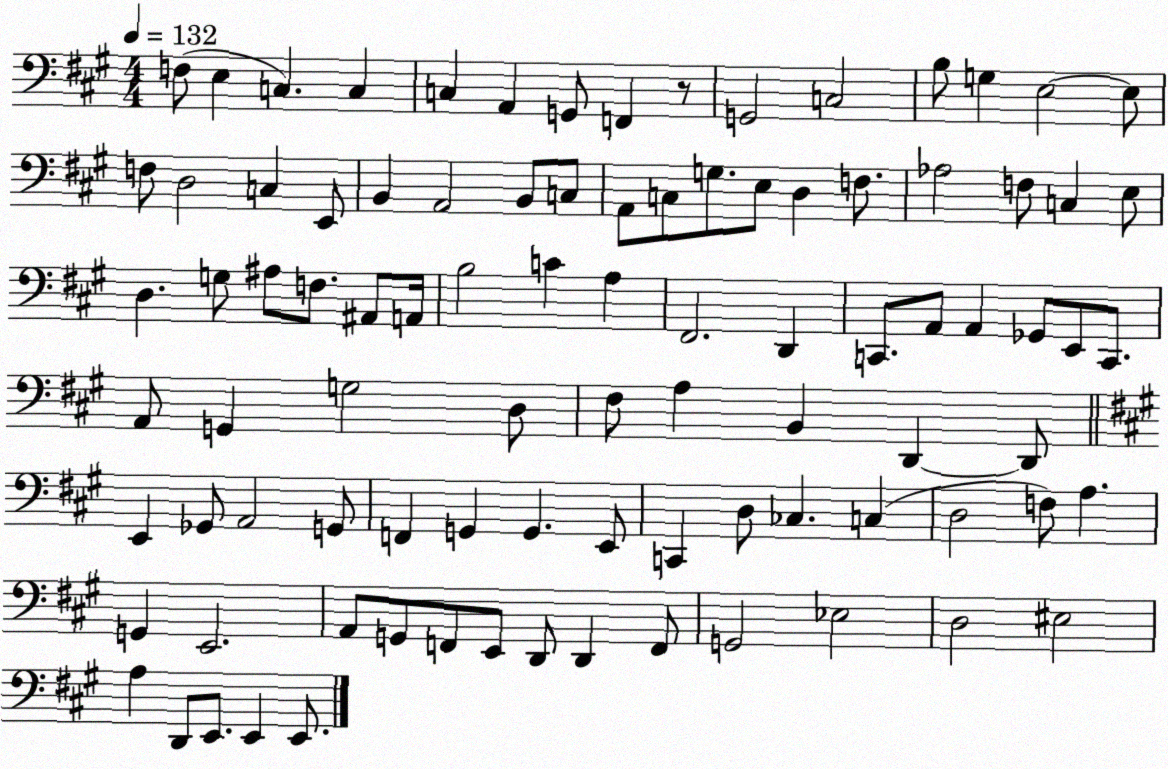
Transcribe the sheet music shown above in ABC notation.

X:1
T:
M:4/4
L:1/8
Q:1/4=132
K:A clef=bass
(=F, E,2 =C,3) =C,2 | =C,2 A,,2 =G,, =F,,2 z | =G,,4 =C,4 | B, =G,2 E,4- E, |
=F, D,4 =C,2 E,, | B,,2 A,,4 B,, =C, | A,, =C, =G,3/2 E, D,2 =F,3/2 | _A,4 =F, =C,2 E, |
D,3 =G, ^A, =F,3/2 ^A,, =A,,/2 | B,4 =C2 A,2 | F,,6 D,,2 | =C,,3/2 A,, A,,2 _G,, E,, =C,,3/2 |
A,, =G,,2 =G,4 D, | F, A,2 B,,2 D,,2- D,, ||
K:A clef=bass
E,,2 _G,, A,,4 =G,, | =F,,2 =G,,2 =G,,3 E,, | =C,,2 D, _C,3 (=C,2 | D,4 =F,) A,3 |
=G,,2 E,,6 | A,, =G,, =F,, E,, D,, D,,2 =F,, | =G,,4 _E,4 | D,4 ^E,4 |
A,2 D,, E,,3/2 E,,2 E,,3/2 |]